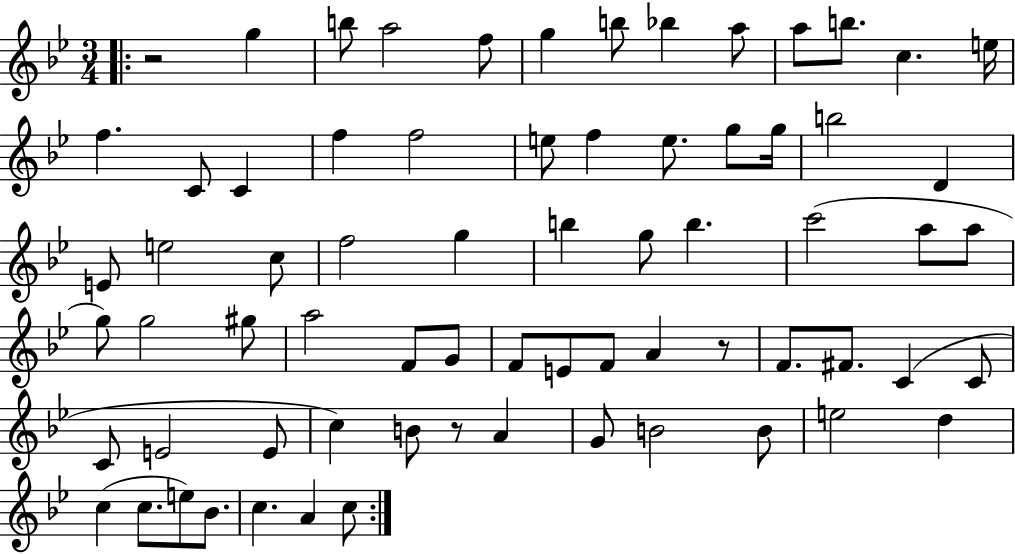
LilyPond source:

{
  \clef treble
  \numericTimeSignature
  \time 3/4
  \key bes \major
  \repeat volta 2 { \bar ".|:" r2 g''4 | b''8 a''2 f''8 | g''4 b''8 bes''4 a''8 | a''8 b''8. c''4. e''16 | \break f''4. c'8 c'4 | f''4 f''2 | e''8 f''4 e''8. g''8 g''16 | b''2 d'4 | \break e'8 e''2 c''8 | f''2 g''4 | b''4 g''8 b''4. | c'''2( a''8 a''8 | \break g''8) g''2 gis''8 | a''2 f'8 g'8 | f'8 e'8 f'8 a'4 r8 | f'8. fis'8. c'4( c'8 | \break c'8 e'2 e'8 | c''4) b'8 r8 a'4 | g'8 b'2 b'8 | e''2 d''4 | \break c''4( c''8. e''8) bes'8. | c''4. a'4 c''8 | }
}